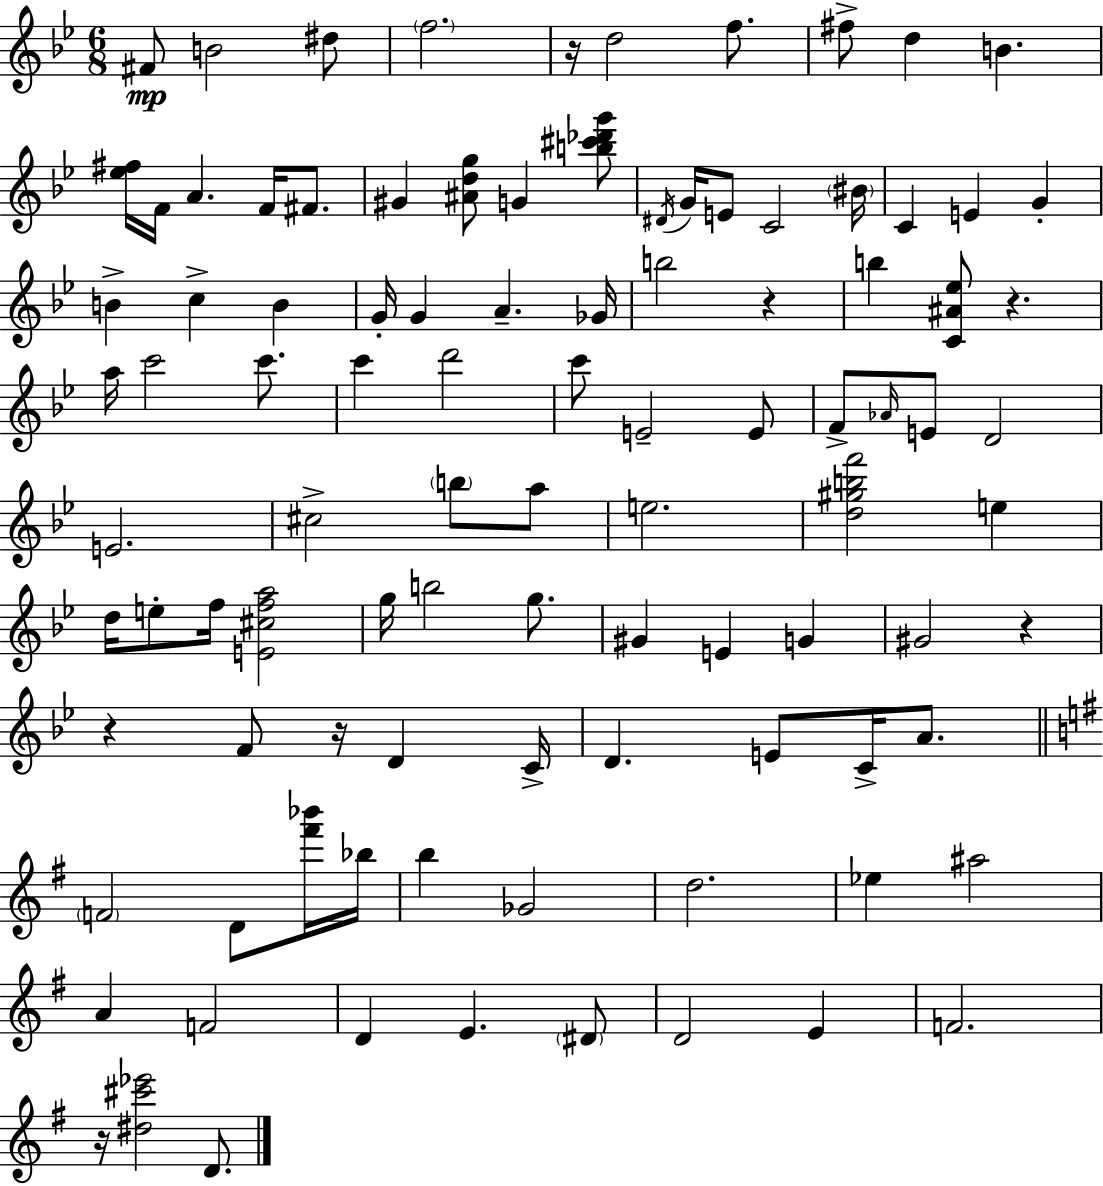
X:1
T:
M:6/8
L:1/8
K:Gm
!mp!^F =B4 ^d | f6 | z/2 d4 f3/2 | !accent!^f d2 =B3 |
[e^f]/2 =F/2 A3 =F/2 ^F3/2 | ^G2 [^Ad=g] =G2 [=b^c'_d'=g'] | {/^D/2} G/2 =E C4 ^B/2 | C2 =E2 .G2 |
!accent!=B2 !accent!c2 =B2 | .G/2 G2 !tenuto!A3 _G/2 | =b4 z2 | =b2 [C^Ae] z3 |
a/2 c'4 c'3/2 | c'2 d'4 | c' !tenuto!=E4 =E | !accent!F {_A/2} =E D4 |
=E6 | !accent!^c4 =b a | =e6 | [d^g=bf']4 =e2 |
d/2 .=e f/2 [=E^cfa]4 | g/2 =b4 g3/2 | ^G2 =E2 =G2 | ^G4 z2 |
z2 F z/2 D2 !accent!C/2 | D3 =E !accent!C/2 A3/2 ||
K:Em
=F4 D [^f'_b']/2 _b/2 | b2 _G4 | d6 | _e2 ^a4 |
A2 =F4 | D2 E3 ^D | D4 E2 | =F6 |
z/2 [^d^c'_e']4 =D3/2 |]